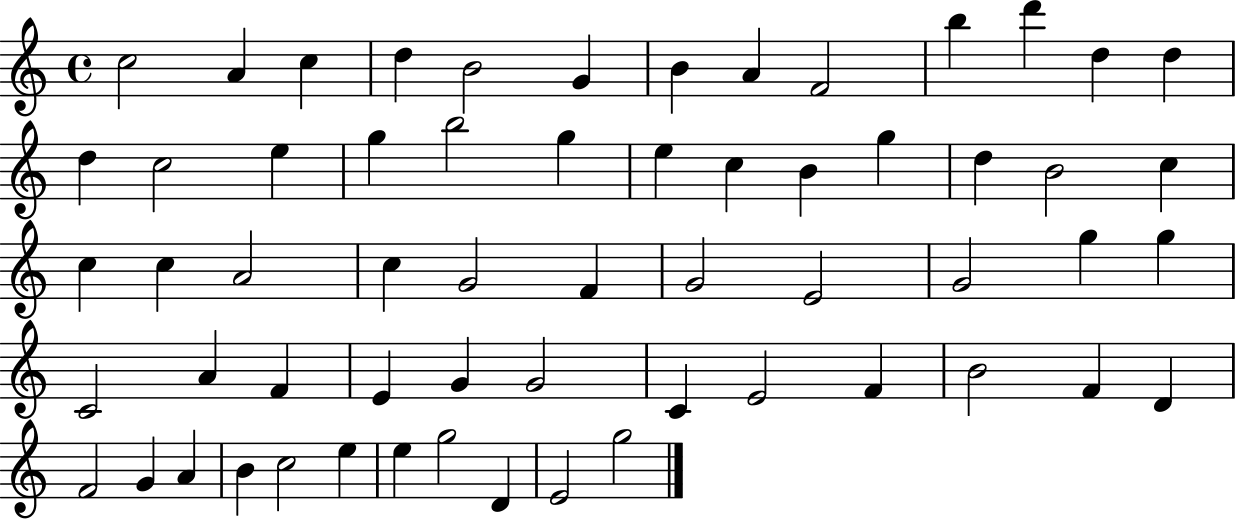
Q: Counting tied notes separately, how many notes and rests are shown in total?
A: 60